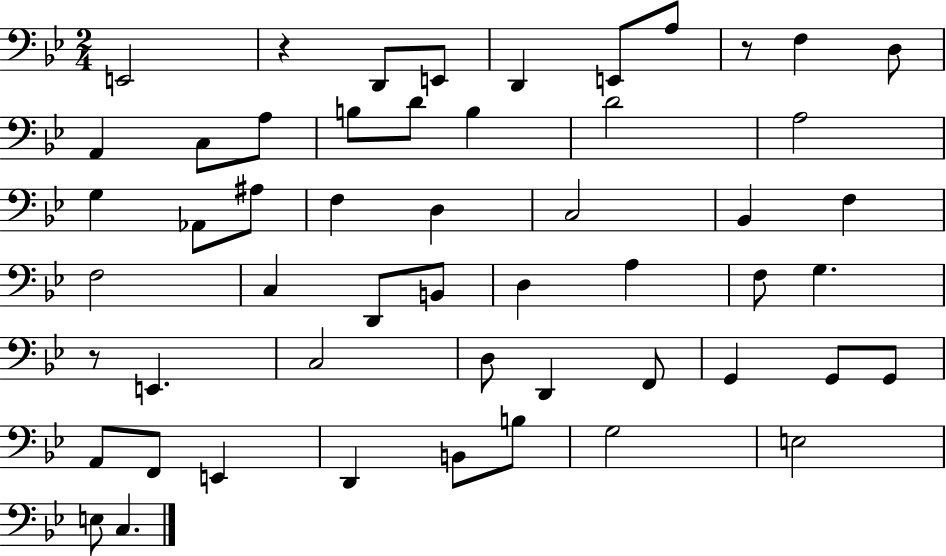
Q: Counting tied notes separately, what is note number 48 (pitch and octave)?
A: E3